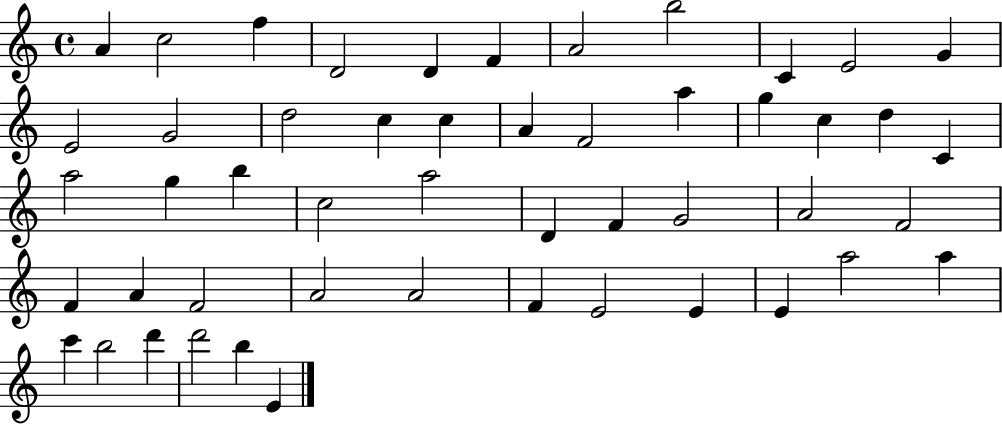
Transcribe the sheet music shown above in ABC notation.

X:1
T:
M:C
L:1/8
K:C
A2 c4 f2 | D4 D2 F2 | A4 b4 | C2 E4 G2 |
E4 G4 | d4 c2 c2 | A2 F4 a2 | g2 c2 d2 C2 |
a4 g2 b2 | c4 a4 | D2 F2 G4 | A4 F4 |
F2 A2 F4 | A4 A4 | F2 E4 E2 | E2 a4 a2 |
c'2 b4 d'2 | d'4 b2 E2 |]